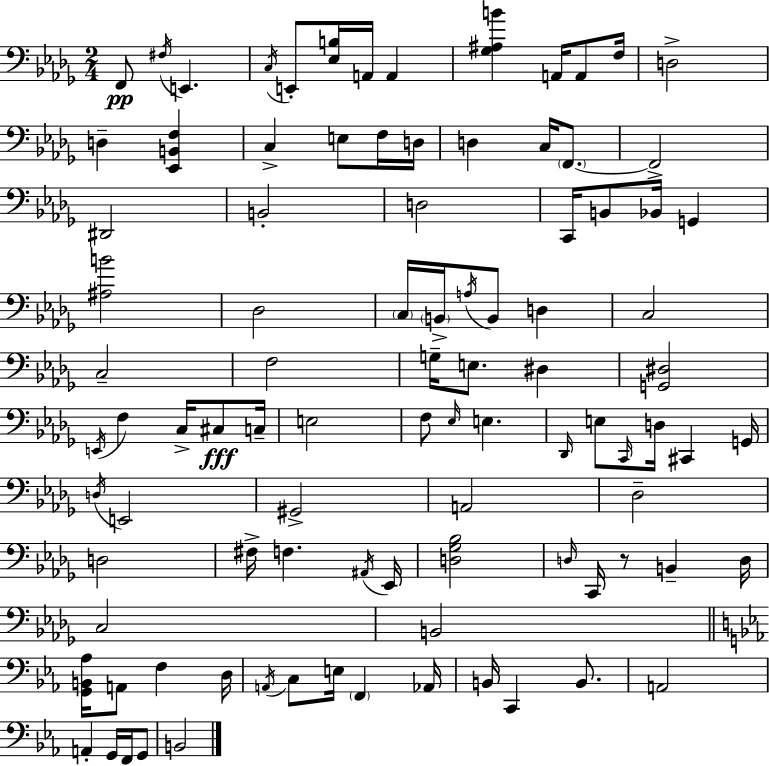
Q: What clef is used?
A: bass